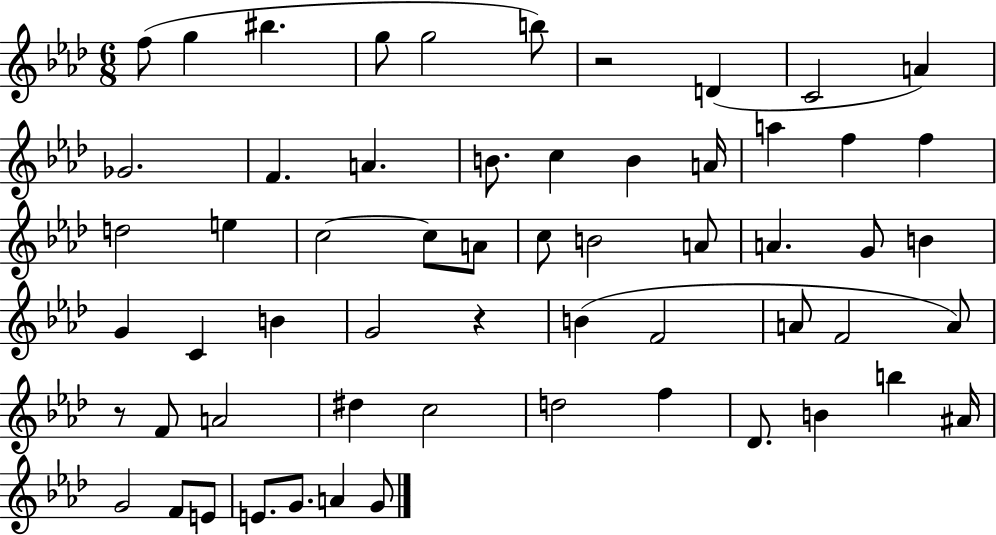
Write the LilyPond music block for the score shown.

{
  \clef treble
  \numericTimeSignature
  \time 6/8
  \key aes \major
  f''8( g''4 bis''4. | g''8 g''2 b''8) | r2 d'4( | c'2 a'4) | \break ges'2. | f'4. a'4. | b'8. c''4 b'4 a'16 | a''4 f''4 f''4 | \break d''2 e''4 | c''2~ c''8 a'8 | c''8 b'2 a'8 | a'4. g'8 b'4 | \break g'4 c'4 b'4 | g'2 r4 | b'4( f'2 | a'8 f'2 a'8) | \break r8 f'8 a'2 | dis''4 c''2 | d''2 f''4 | des'8. b'4 b''4 ais'16 | \break g'2 f'8 e'8 | e'8. g'8. a'4 g'8 | \bar "|."
}